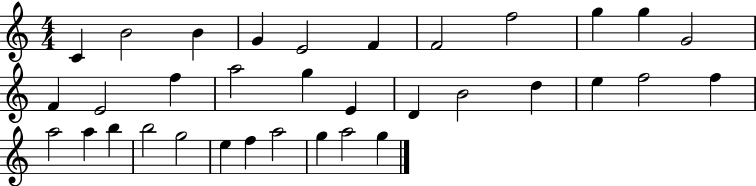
X:1
T:
M:4/4
L:1/8
K:C
C2 B4 B2 | G2 E4 F2 | F4 f4 | g2 g2 G4 |
F2 E4 f2 | a4 g2 E2 | D2 B4 d2 | e2 f4 f2 |
a4 a2 b2 | b4 g4 | e2 f2 a4 | g2 a4 g2 |]